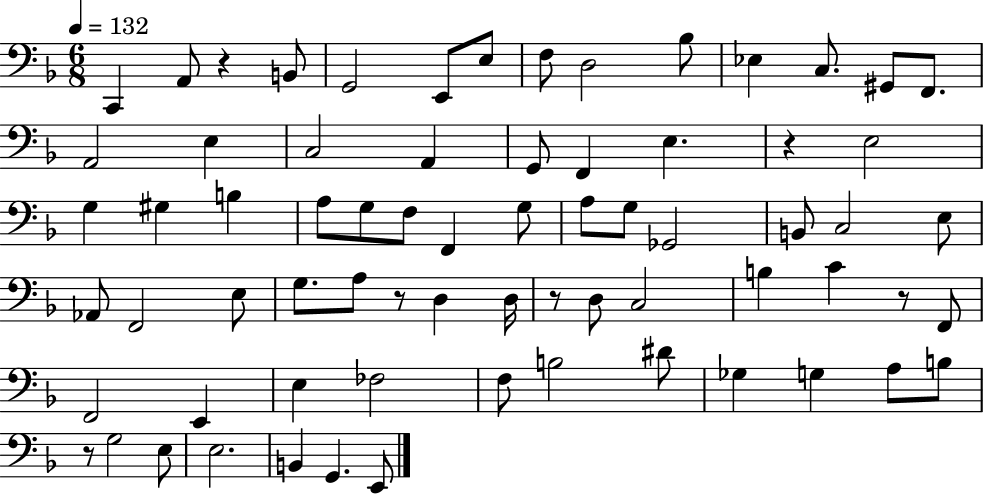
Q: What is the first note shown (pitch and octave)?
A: C2